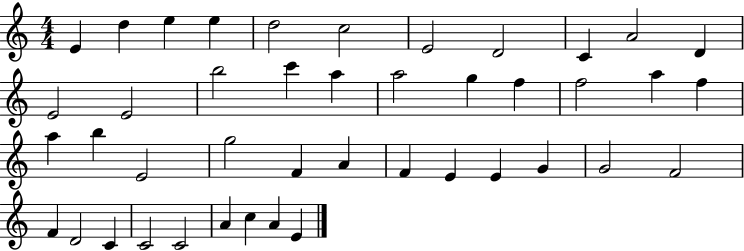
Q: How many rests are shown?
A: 0